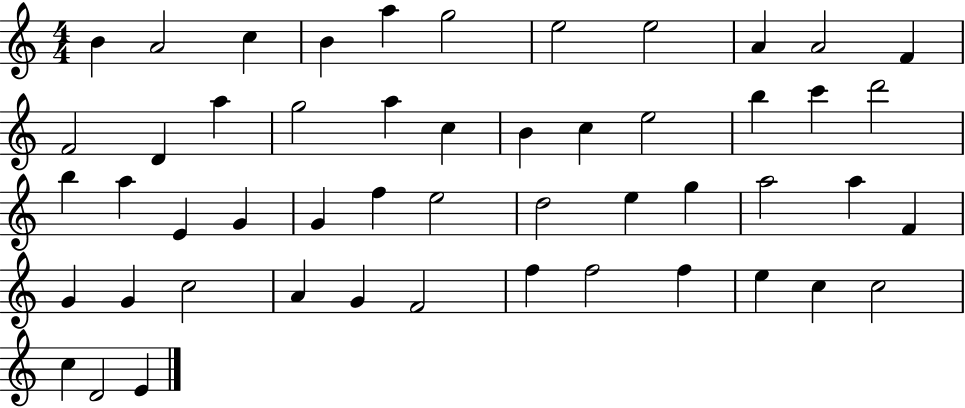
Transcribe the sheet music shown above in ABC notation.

X:1
T:
M:4/4
L:1/8
K:C
B2 A4 c2 | B2 a2 g4 | e4 e4 | A2 A4 F2 |
F4 D2 a2 | g4 a2 c2 | B2 c2 e4 | b2 c'2 d'4 |
b2 a2 E2 G2 | G2 f2 e4 | d4 e2 g2 | a4 a2 F2 |
G2 G2 c4 | A2 G2 F4 | f2 f4 f2 | e2 c2 c4 |
c2 D4 E2 |]